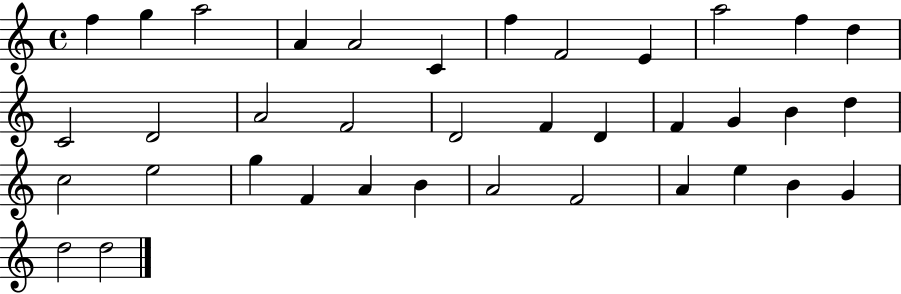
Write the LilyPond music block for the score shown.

{
  \clef treble
  \time 4/4
  \defaultTimeSignature
  \key c \major
  f''4 g''4 a''2 | a'4 a'2 c'4 | f''4 f'2 e'4 | a''2 f''4 d''4 | \break c'2 d'2 | a'2 f'2 | d'2 f'4 d'4 | f'4 g'4 b'4 d''4 | \break c''2 e''2 | g''4 f'4 a'4 b'4 | a'2 f'2 | a'4 e''4 b'4 g'4 | \break d''2 d''2 | \bar "|."
}